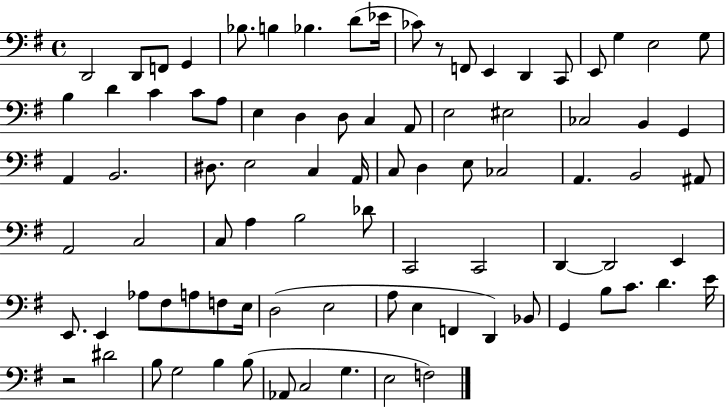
D2/h D2/e F2/e G2/q Bb3/e. B3/q Bb3/q. D4/e Eb4/s Cb4/e R/e F2/e E2/q D2/q C2/e E2/e G3/q E3/h G3/e B3/q D4/q C4/q C4/e A3/e E3/q D3/q D3/e C3/q A2/e E3/h E#3/h Cb3/h B2/q G2/q A2/q B2/h. D#3/e. E3/h C3/q A2/s C3/e D3/q E3/e Cb3/h A2/q. B2/h A#2/e A2/h C3/h C3/e A3/q B3/h Db4/e C2/h C2/h D2/q D2/h E2/q E2/e. E2/q Ab3/e F#3/e A3/e F3/e E3/s D3/h E3/h A3/e E3/q F2/q D2/q Bb2/e G2/q B3/e C4/e. D4/q. E4/s R/h D#4/h B3/e G3/h B3/q B3/e Ab2/e C3/h G3/q. E3/h F3/h